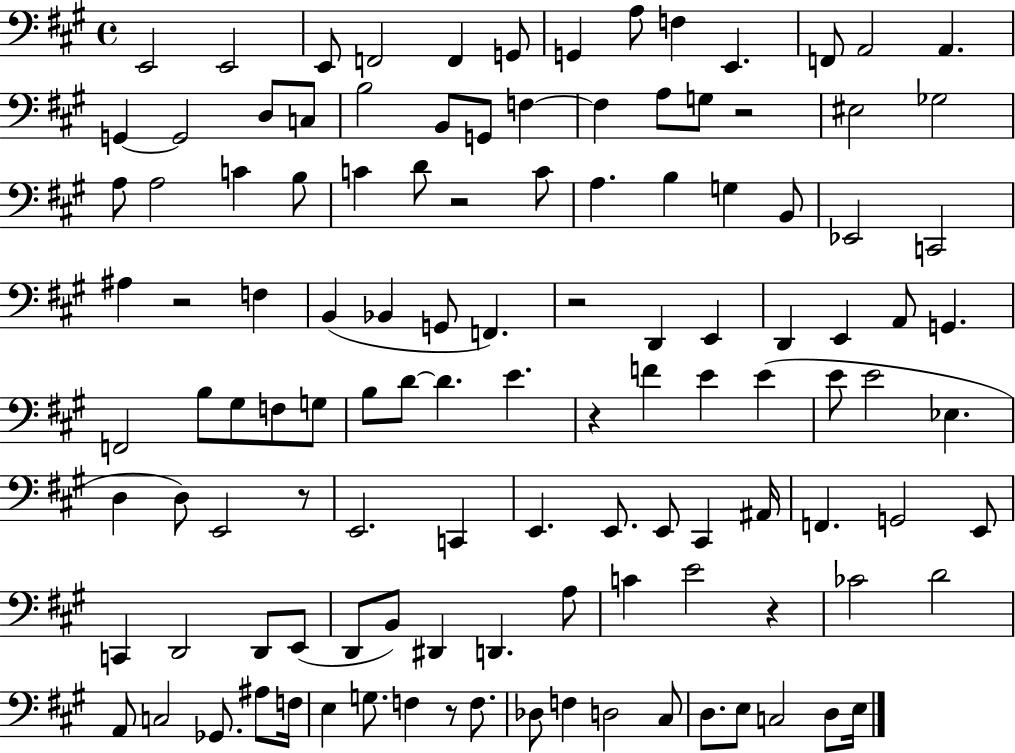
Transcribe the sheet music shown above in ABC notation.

X:1
T:
M:C
L:1/8
K:A clef=bass
E,,4 E,,4 | E,, =F,,4 =F,,2 =G,, | =G,,2 A, =F,2 E,,3 | =F,, A,,4 A,,3 |
=G,,2- =G,,4 D, =C, | B,4 B,, =G,, =F,2- | =F,2 A, =G, z4 | ^E,4 _G,4 |
A, A,4 =C2 B, | =C2 D z4 =C | A,3 B,2 =G,2 B,, | _E,,4 =C,,4 |
^A,2 z4 =F,2 | (B,,2 _B,,2 =G,, =F,,3) | z4 D,,2 E,,2 | D,,2 E,,2 A,, =G,,3 |
=F,,4 B, G, =F, =G, | B, D- D3 E3 | z2 =F2 E2 (E2 | E E4 _E,3 |
D,2 D,) E,,4 z | E,,6 =C,,2 | E,,3 E,,3/2 E,, C,,2 ^A,,/2 | =F,,3 =G,,4 E,, |
=C,,2 D,,4 D,, (E,, | D,, B,,) ^D,,2 =D,,3 A, | =C2 E4 z2 | _C4 D4 |
A,, =C,4 _G,,3/2 ^A, =F,/2 | E,2 =G,3/2 =F,2 z =F,3/2 | _D, =F,2 =D,4 C, | D,3/2 E, =C,4 D, E,/2 |]